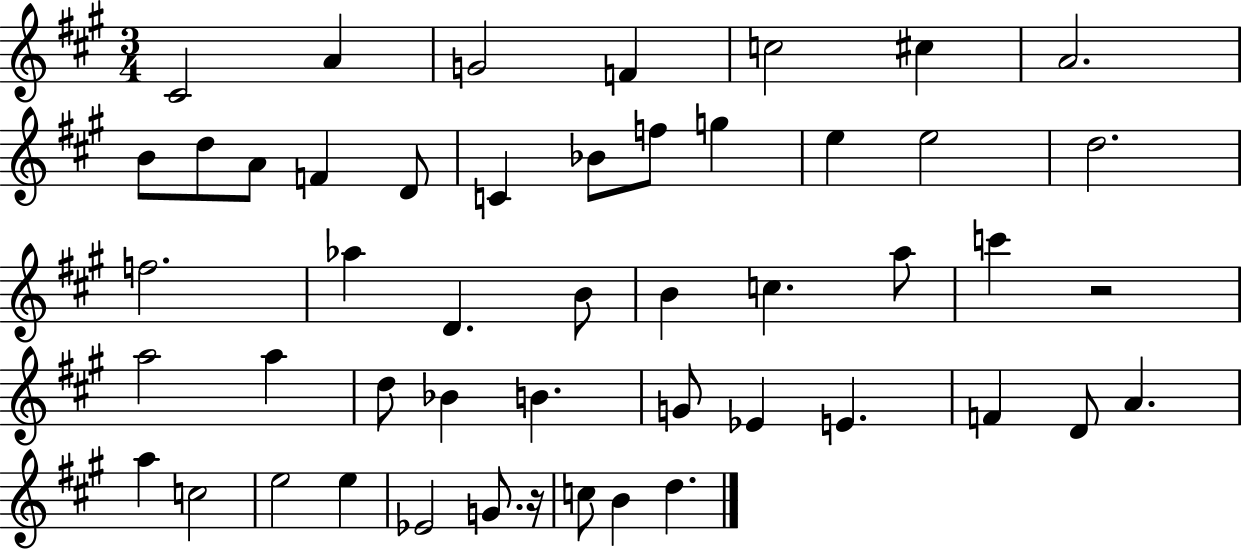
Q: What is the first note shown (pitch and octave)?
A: C#4